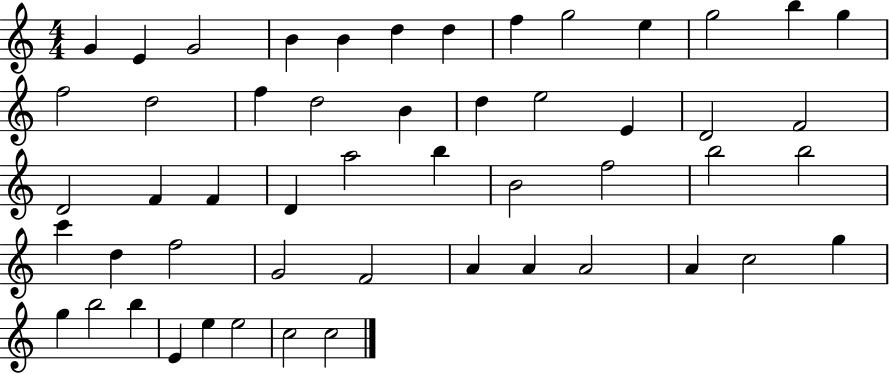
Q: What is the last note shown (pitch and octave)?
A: C5